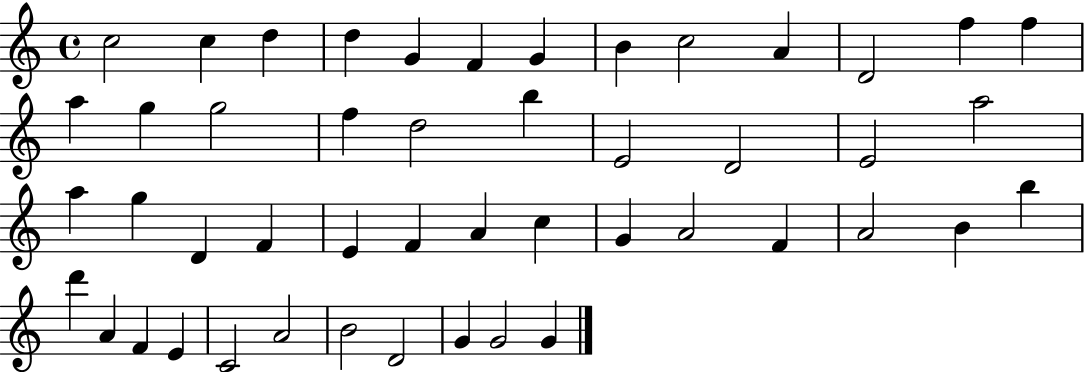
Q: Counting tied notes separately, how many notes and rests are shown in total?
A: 48